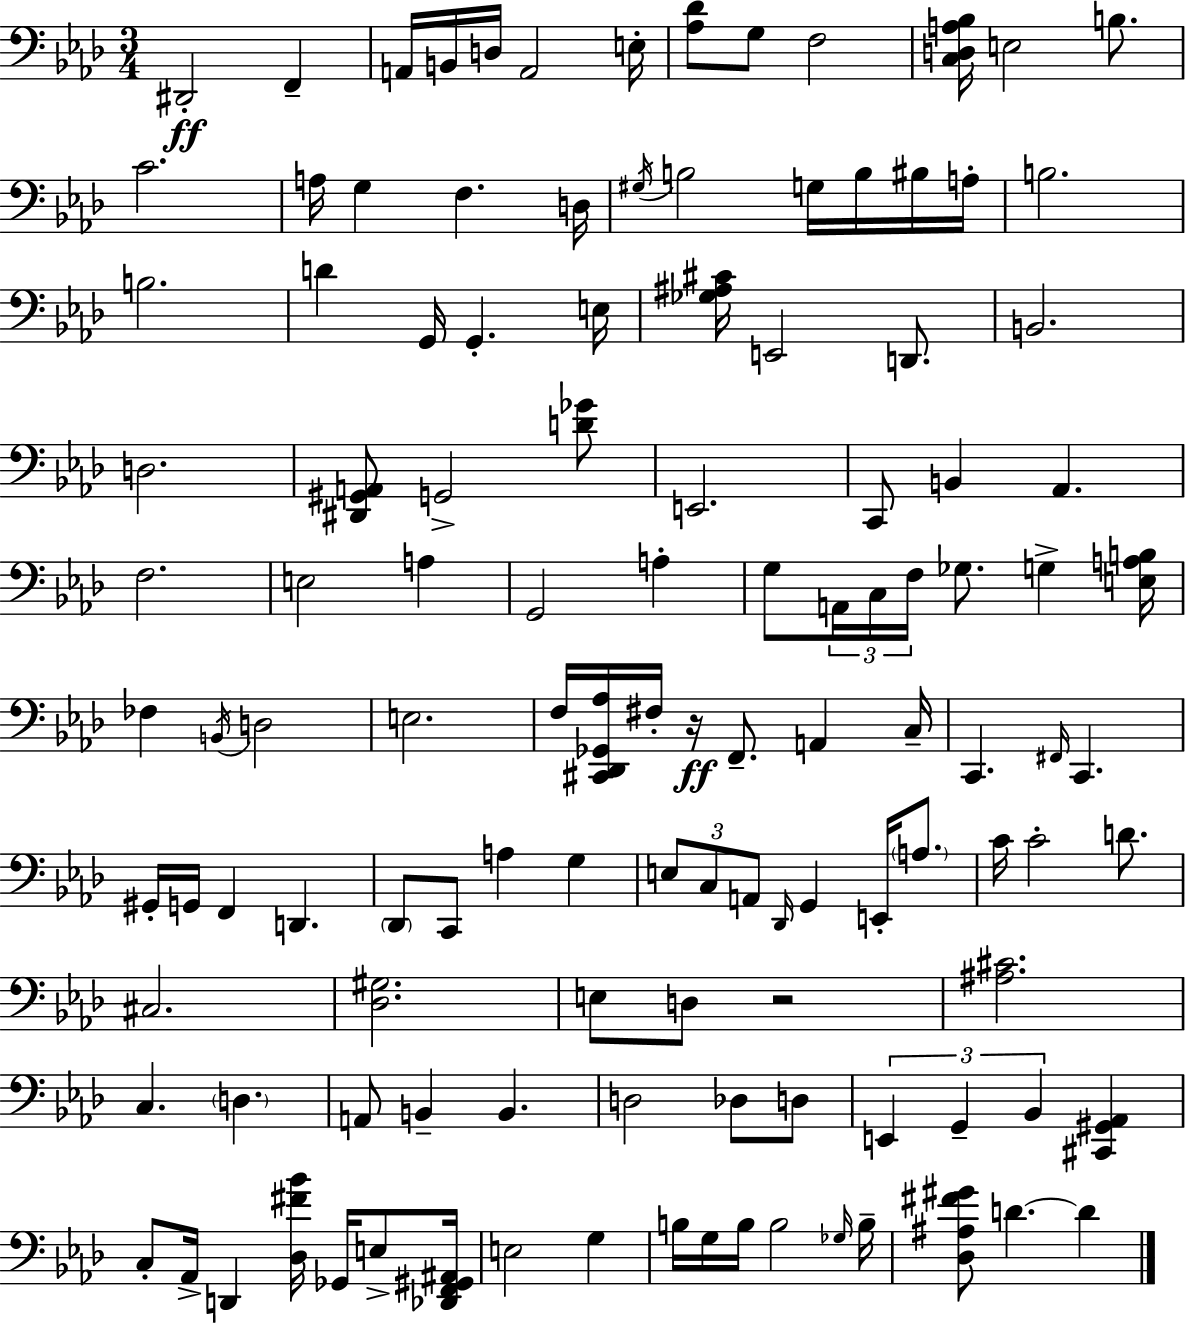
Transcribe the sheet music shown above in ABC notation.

X:1
T:
M:3/4
L:1/8
K:Ab clef=bass
!ff!.^D,,4 !tenuto!F,,2 | =A,,/2 =B,,/2 =D,/2 =A,,4 .=E,/2 | [A,D] G, F,4 | [C,=D,=A,B,]/2 =E,4 =B,3/2 |
C6 | =A,/2 G,2 F,3 =D,/2 | {/^G,/2} =B,4 =G,/2 =B,/2 ^B,/2 .=A,/2 | =B,6 |
=B,6 | =D2 G,,/2 .G,,3 =E,/2 | [_G,^A,^C]/2 =E,,4 =D,,3/2 | =B,,6 |
=D,6 | [^D,,^G,,=A,,] !accent!=G,,4 [=D_G] | =E,,6 | C,, =B,,2 A,,3 |
F,6 | =E,4 =A,2 | G,,4 .=A,2 | G, (3=A,,/2 C,/2 F,/2 _G,3/2 !accent!=G,2 [=E,=A,=B,]/2 |
_F,2 {/=B,,/2} =D,4 | =E,6 | F,/2 [^C,,D,,_G,,A,]/2 .^F,/2 !ff!z/2 !tenuto!=F,,3/2 =A,,2 !tenuto!=C,/2 | C,,3 {^F,,/2} C,,3 |
.^G,,/2 =G,,/2 F,,2 =D,,3 | D,, C,, =A,2 G,2 | (3=E, C, =A,, {D,,/2} G,,2 .=E,,/2 =A,3/2 | C/2 .C4 =D3/2 |
^C,6 | [D,^G,]6 | =E, =D, z4 | [^A,^C]6 |
C,3 =D,3 | =A,, !tenuto!=B,,2 =B,,3 | =D,4 _D, =D, | (3=E,,2 !tenuto!G,,2 B,,2 [^C,,^G,,A,,]2 |
.C, !accent!A,,/2 =D,,2 [_D,^FB]/2 _G,,/2 !accent!=E, [_D,,=F,,^G,,^A,,]/2 | =E,4 G,2 | =B,/2 G,/2 =B,/2 =B,4 {_G,/2} !tenuto!=B,/2 | [D,^A,^F^G] =D3- =D2 |]